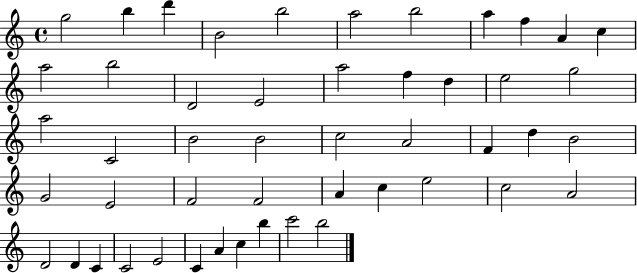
{
  \clef treble
  \time 4/4
  \defaultTimeSignature
  \key c \major
  g''2 b''4 d'''4 | b'2 b''2 | a''2 b''2 | a''4 f''4 a'4 c''4 | \break a''2 b''2 | d'2 e'2 | a''2 f''4 d''4 | e''2 g''2 | \break a''2 c'2 | b'2 b'2 | c''2 a'2 | f'4 d''4 b'2 | \break g'2 e'2 | f'2 f'2 | a'4 c''4 e''2 | c''2 a'2 | \break d'2 d'4 c'4 | c'2 e'2 | c'4 a'4 c''4 b''4 | c'''2 b''2 | \break \bar "|."
}